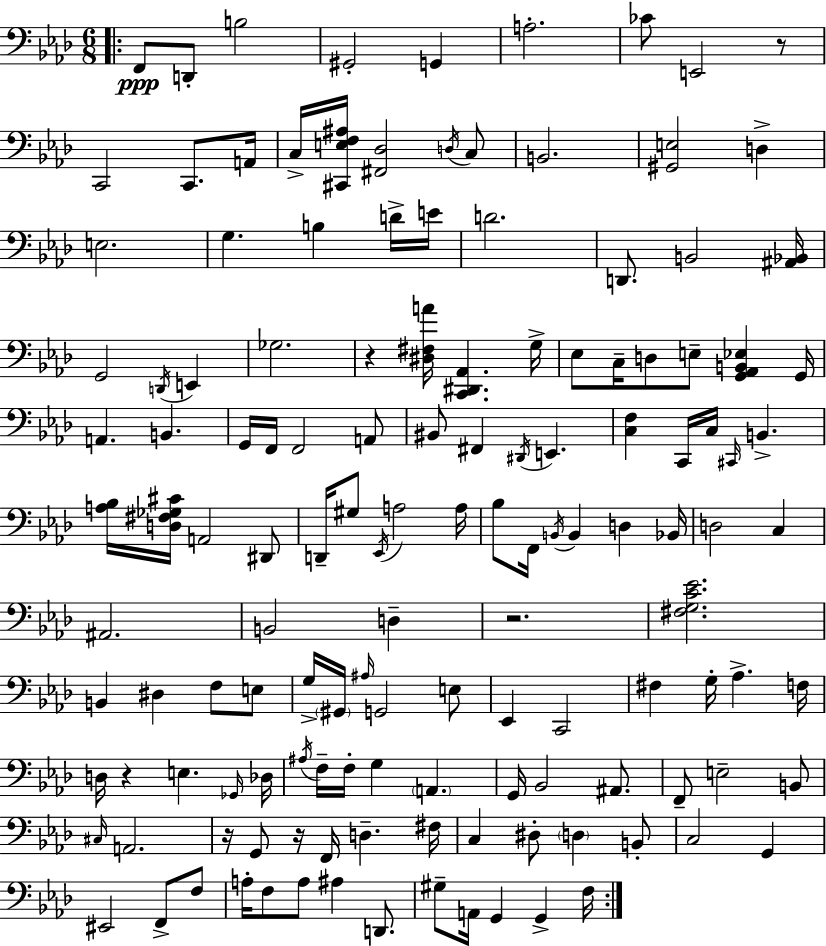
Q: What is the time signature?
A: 6/8